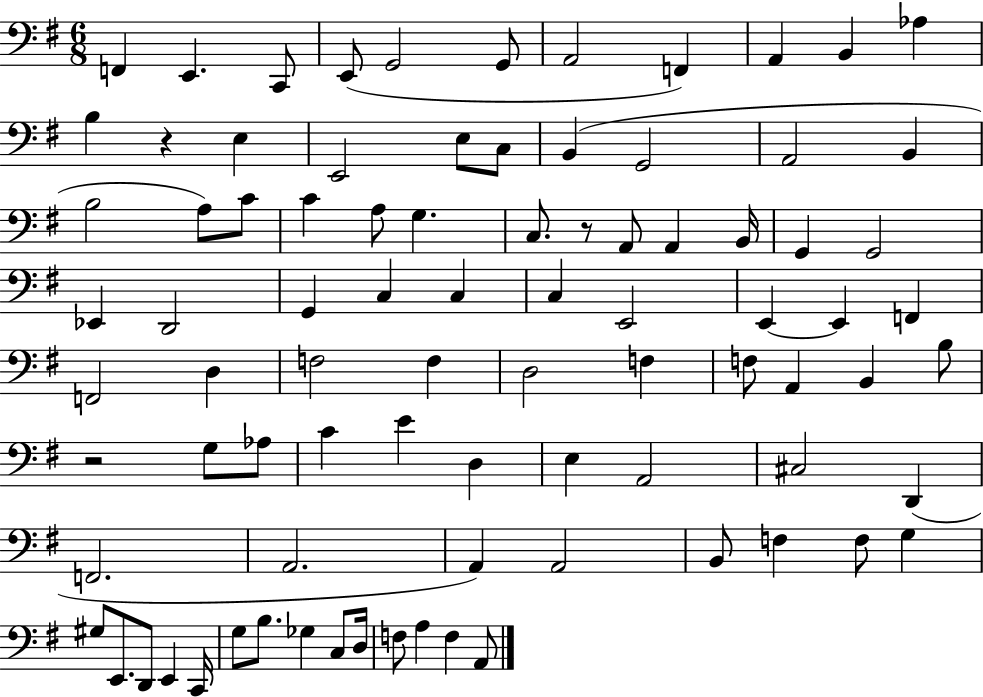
{
  \clef bass
  \numericTimeSignature
  \time 6/8
  \key g \major
  f,4 e,4. c,8 | e,8( g,2 g,8 | a,2 f,4) | a,4 b,4 aes4 | \break b4 r4 e4 | e,2 e8 c8 | b,4( g,2 | a,2 b,4 | \break b2 a8) c'8 | c'4 a8 g4. | c8. r8 a,8 a,4 b,16 | g,4 g,2 | \break ees,4 d,2 | g,4 c4 c4 | c4 e,2 | e,4~ e,4 f,4 | \break f,2 d4 | f2 f4 | d2 f4 | f8 a,4 b,4 b8 | \break r2 g8 aes8 | c'4 e'4 d4 | e4 a,2 | cis2 d,4( | \break f,2. | a,2. | a,4) a,2 | b,8 f4 f8 g4 | \break gis8 e,8. d,8 e,4 c,16 | g8 b8. ges4 c8 d16 | f8 a4 f4 a,8 | \bar "|."
}